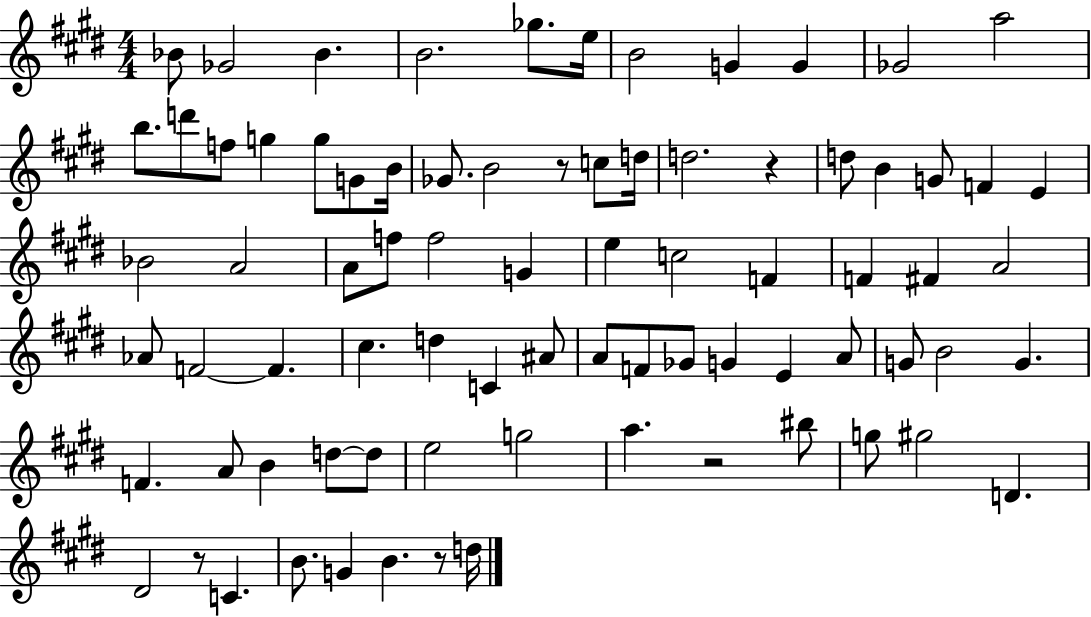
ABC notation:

X:1
T:
M:4/4
L:1/8
K:E
_B _G4 _B3 | B6 _g3/2 e/2 | B4 =G2 =G2 | _G4 a4 |
b3/2 =d' =f =g2 =g =G B/2 | _G3/2 B4 z =c =d/2 | =d6 z2 | =d B2 =G =F2 E2 |
_B4 A4 | A =f =f4 =G2 | e2 =c4 =F2 | =F2 ^F2 A4 |
_A =F4- =F3 | c3 =d2 =C2 ^A | A =F _G =G2 E2 A | =G B4 =G3 |
=F3 A B2 =d- =d | e4 =g4 | a3 z4 ^b | =g ^g4 =D3 |
D4 z =C3 | B3/2 =G2 B3 z =d/2 |]